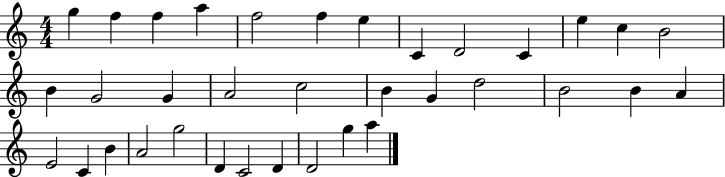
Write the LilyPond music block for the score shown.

{
  \clef treble
  \numericTimeSignature
  \time 4/4
  \key c \major
  g''4 f''4 f''4 a''4 | f''2 f''4 e''4 | c'4 d'2 c'4 | e''4 c''4 b'2 | \break b'4 g'2 g'4 | a'2 c''2 | b'4 g'4 d''2 | b'2 b'4 a'4 | \break e'2 c'4 b'4 | a'2 g''2 | d'4 c'2 d'4 | d'2 g''4 a''4 | \break \bar "|."
}